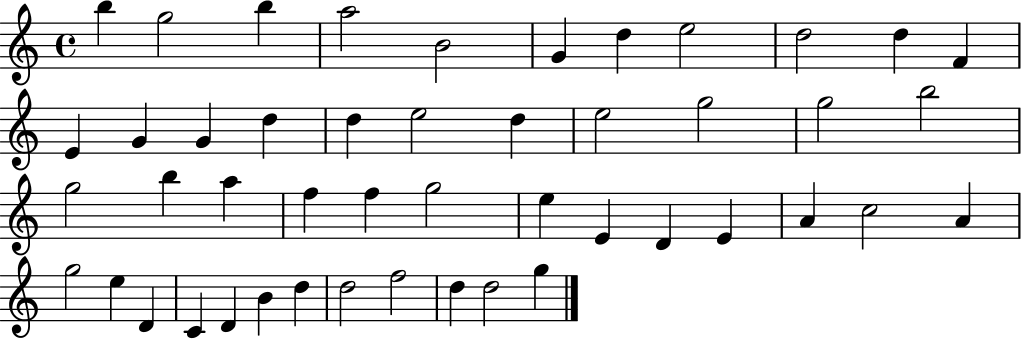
{
  \clef treble
  \time 4/4
  \defaultTimeSignature
  \key c \major
  b''4 g''2 b''4 | a''2 b'2 | g'4 d''4 e''2 | d''2 d''4 f'4 | \break e'4 g'4 g'4 d''4 | d''4 e''2 d''4 | e''2 g''2 | g''2 b''2 | \break g''2 b''4 a''4 | f''4 f''4 g''2 | e''4 e'4 d'4 e'4 | a'4 c''2 a'4 | \break g''2 e''4 d'4 | c'4 d'4 b'4 d''4 | d''2 f''2 | d''4 d''2 g''4 | \break \bar "|."
}